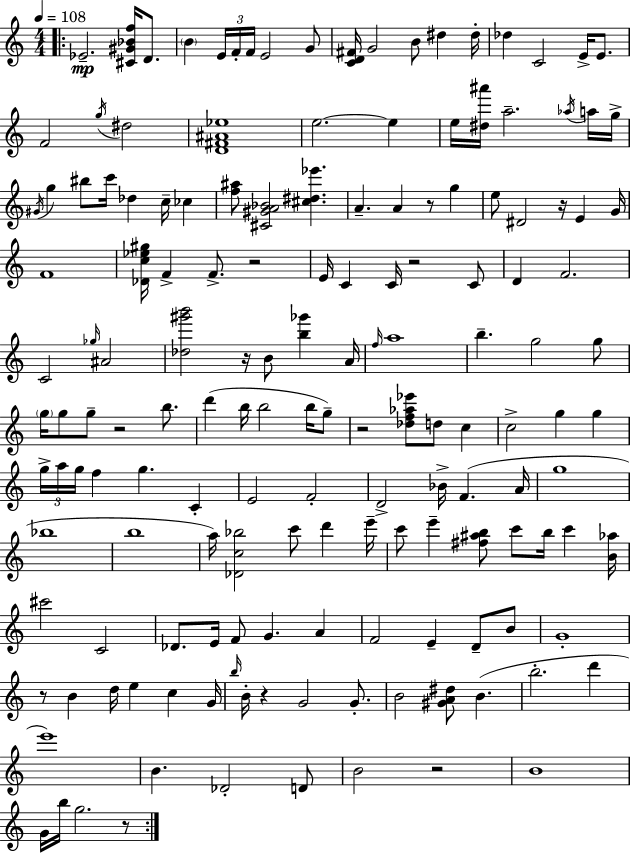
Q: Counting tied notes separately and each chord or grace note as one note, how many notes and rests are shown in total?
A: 157